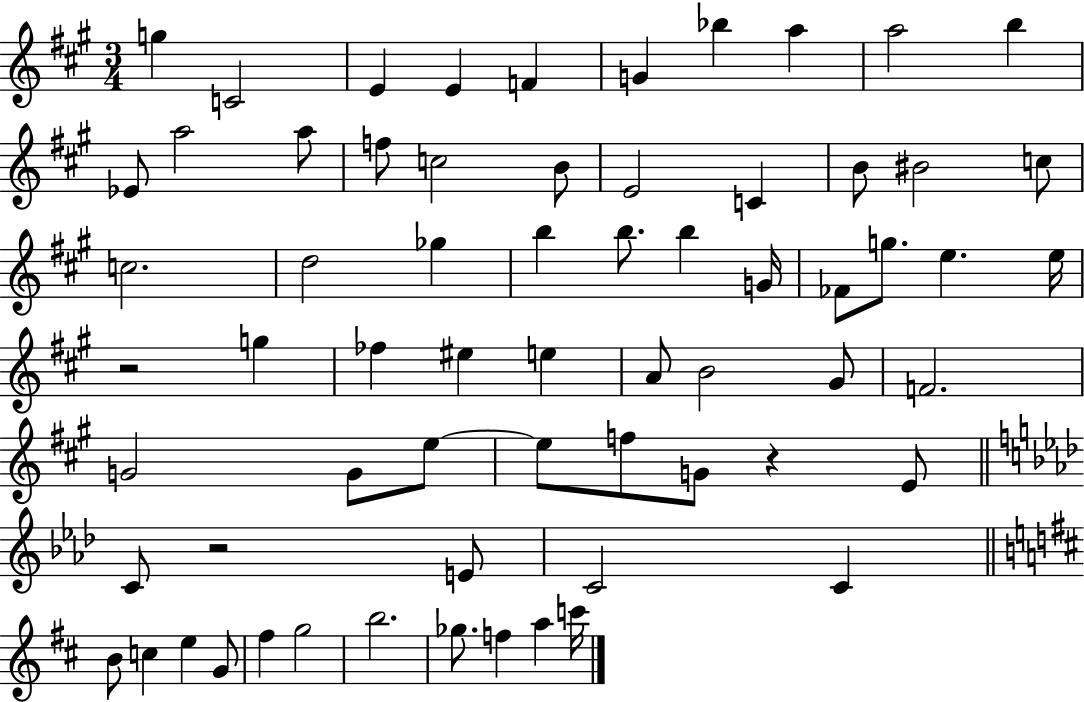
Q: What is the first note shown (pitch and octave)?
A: G5